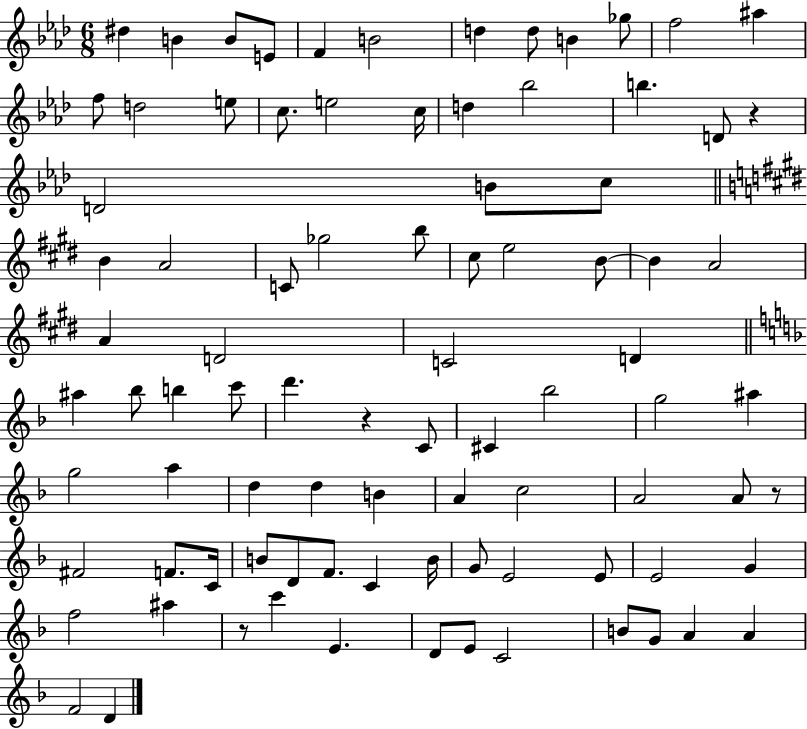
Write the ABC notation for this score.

X:1
T:
M:6/8
L:1/8
K:Ab
^d2 =B2 =B =E | F2 =B4 | =d2 =d =B2 _g | f4 ^a2 |
f =d4 =e | c3/2 =e4 c/2 | =d2 b4 | =b3 =D z2 |
=D4 =B c ||
K:E
B2 A4 | =C _g4 b | c e4 B- | B2 A4 |
A2 =D4 | =C4 =D2 ||
K:F
^a2 b =b2 c' | d'3 z2 C | ^C2 b4 | g4 ^a2 |
g4 a2 | d2 d2 =B2 | A2 c4 | A4 A z |
^F4 =F3/2 C/2 | =B D F3/2 C2 =B/2 | G E4 E | E4 G2 |
f4 ^a2 | z c'2 E3 | D E C4 | =B G A2 A2 |
F4 D2 |]